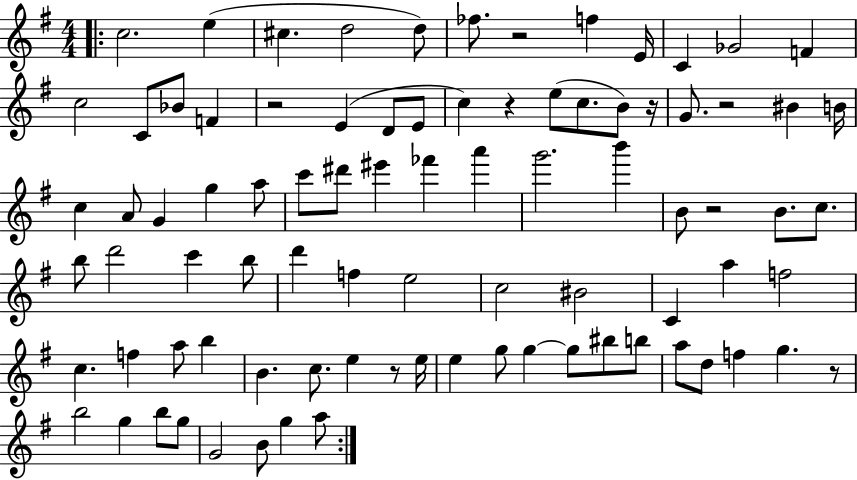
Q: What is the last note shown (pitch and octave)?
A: A5